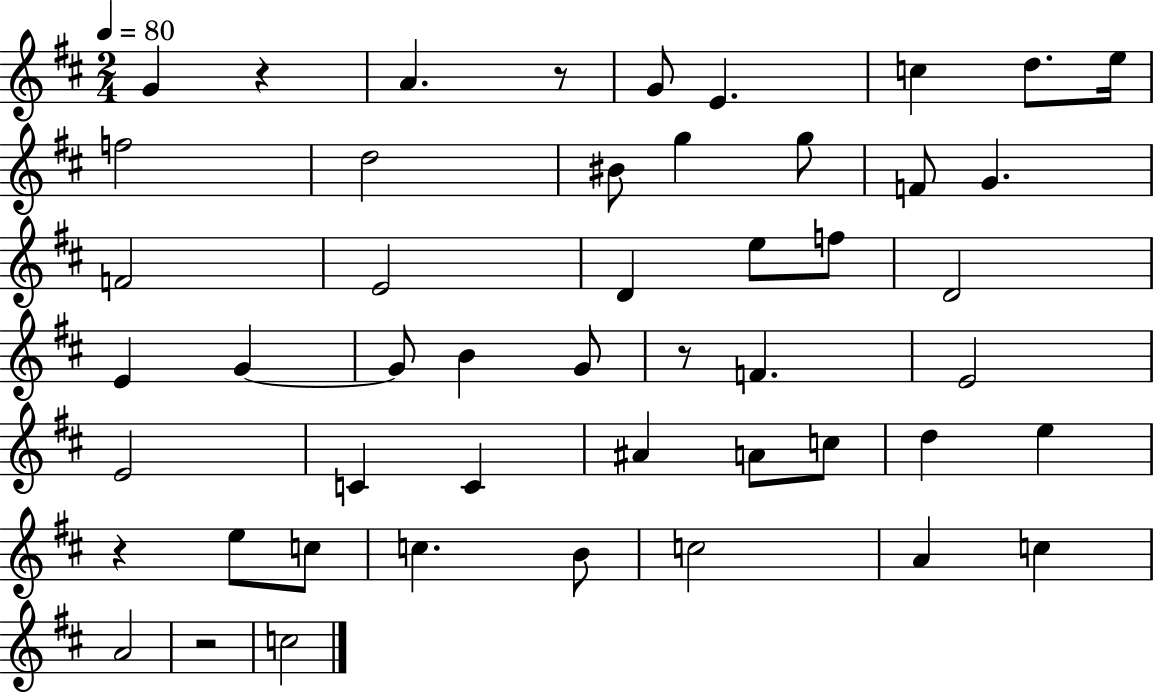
{
  \clef treble
  \numericTimeSignature
  \time 2/4
  \key d \major
  \tempo 4 = 80
  g'4 r4 | a'4. r8 | g'8 e'4. | c''4 d''8. e''16 | \break f''2 | d''2 | bis'8 g''4 g''8 | f'8 g'4. | \break f'2 | e'2 | d'4 e''8 f''8 | d'2 | \break e'4 g'4~ | g'8 b'4 g'8 | r8 f'4. | e'2 | \break e'2 | c'4 c'4 | ais'4 a'8 c''8 | d''4 e''4 | \break r4 e''8 c''8 | c''4. b'8 | c''2 | a'4 c''4 | \break a'2 | r2 | c''2 | \bar "|."
}